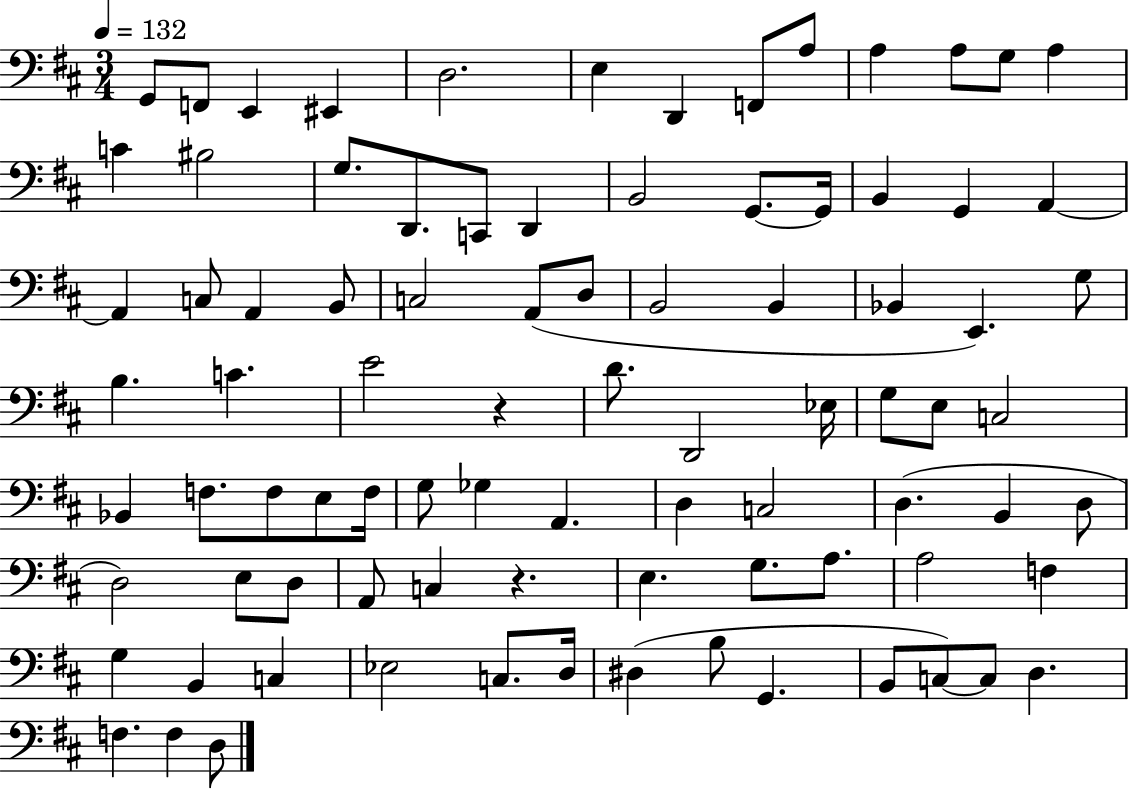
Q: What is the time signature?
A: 3/4